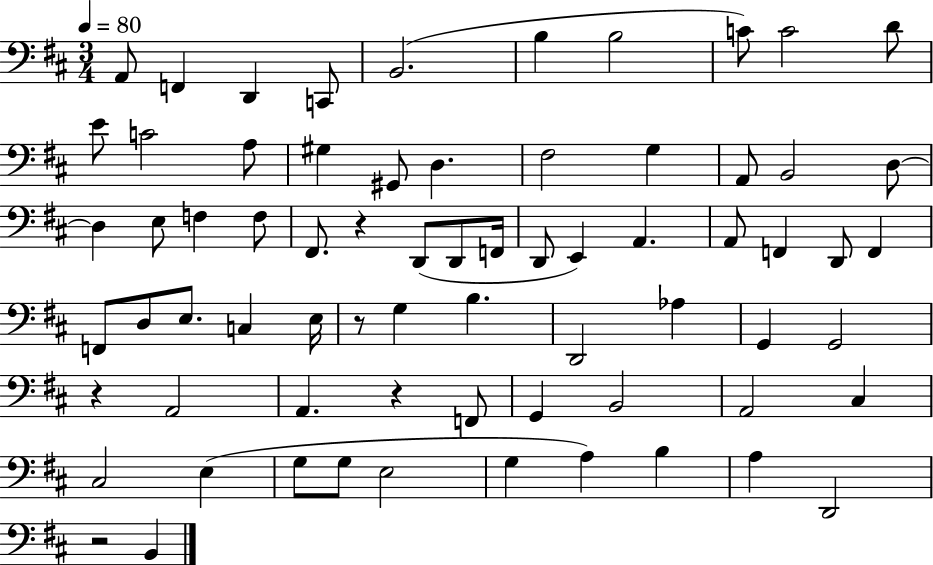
A2/e F2/q D2/q C2/e B2/h. B3/q B3/h C4/e C4/h D4/e E4/e C4/h A3/e G#3/q G#2/e D3/q. F#3/h G3/q A2/e B2/h D3/e D3/q E3/e F3/q F3/e F#2/e. R/q D2/e D2/e F2/s D2/e E2/q A2/q. A2/e F2/q D2/e F2/q F2/e D3/e E3/e. C3/q E3/s R/e G3/q B3/q. D2/h Ab3/q G2/q G2/h R/q A2/h A2/q. R/q F2/e G2/q B2/h A2/h C#3/q C#3/h E3/q G3/e G3/e E3/h G3/q A3/q B3/q A3/q D2/h R/h B2/q